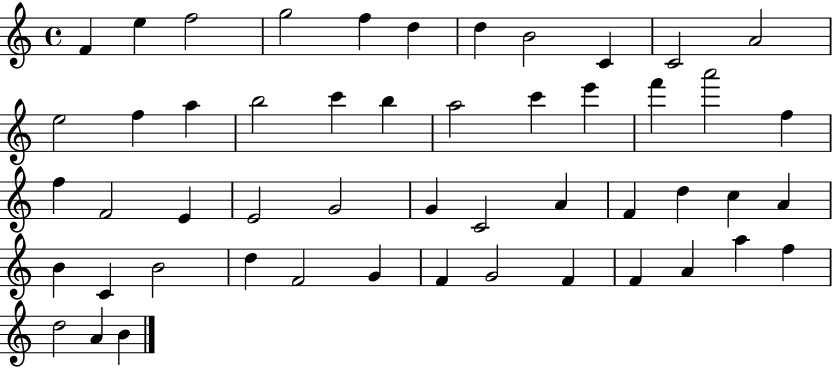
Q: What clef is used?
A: treble